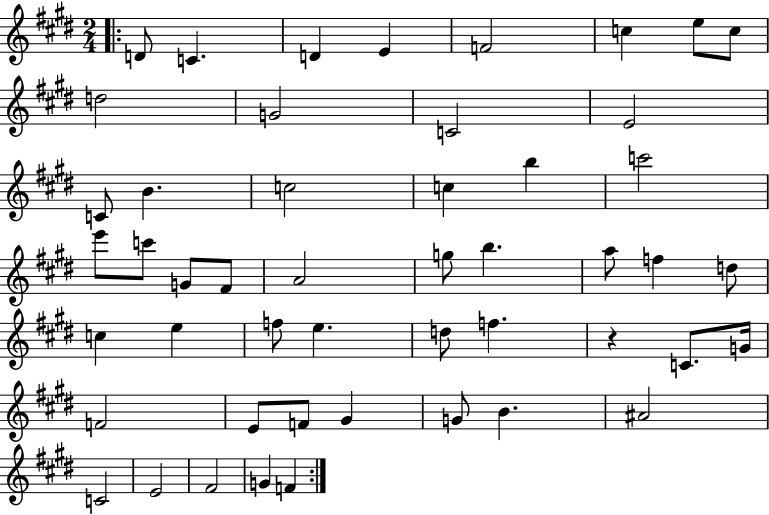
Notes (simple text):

D4/e C4/q. D4/q E4/q F4/h C5/q E5/e C5/e D5/h G4/h C4/h E4/h C4/e B4/q. C5/h C5/q B5/q C6/h E6/e C6/e G4/e F#4/e A4/h G5/e B5/q. A5/e F5/q D5/e C5/q E5/q F5/e E5/q. D5/e F5/q. R/q C4/e. G4/s F4/h E4/e F4/e G#4/q G4/e B4/q. A#4/h C4/h E4/h F#4/h G4/q F4/q